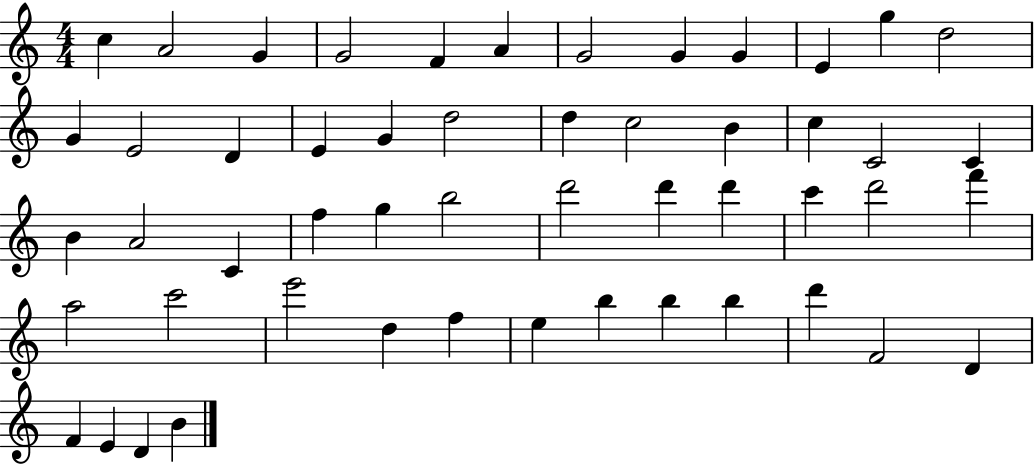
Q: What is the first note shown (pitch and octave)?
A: C5